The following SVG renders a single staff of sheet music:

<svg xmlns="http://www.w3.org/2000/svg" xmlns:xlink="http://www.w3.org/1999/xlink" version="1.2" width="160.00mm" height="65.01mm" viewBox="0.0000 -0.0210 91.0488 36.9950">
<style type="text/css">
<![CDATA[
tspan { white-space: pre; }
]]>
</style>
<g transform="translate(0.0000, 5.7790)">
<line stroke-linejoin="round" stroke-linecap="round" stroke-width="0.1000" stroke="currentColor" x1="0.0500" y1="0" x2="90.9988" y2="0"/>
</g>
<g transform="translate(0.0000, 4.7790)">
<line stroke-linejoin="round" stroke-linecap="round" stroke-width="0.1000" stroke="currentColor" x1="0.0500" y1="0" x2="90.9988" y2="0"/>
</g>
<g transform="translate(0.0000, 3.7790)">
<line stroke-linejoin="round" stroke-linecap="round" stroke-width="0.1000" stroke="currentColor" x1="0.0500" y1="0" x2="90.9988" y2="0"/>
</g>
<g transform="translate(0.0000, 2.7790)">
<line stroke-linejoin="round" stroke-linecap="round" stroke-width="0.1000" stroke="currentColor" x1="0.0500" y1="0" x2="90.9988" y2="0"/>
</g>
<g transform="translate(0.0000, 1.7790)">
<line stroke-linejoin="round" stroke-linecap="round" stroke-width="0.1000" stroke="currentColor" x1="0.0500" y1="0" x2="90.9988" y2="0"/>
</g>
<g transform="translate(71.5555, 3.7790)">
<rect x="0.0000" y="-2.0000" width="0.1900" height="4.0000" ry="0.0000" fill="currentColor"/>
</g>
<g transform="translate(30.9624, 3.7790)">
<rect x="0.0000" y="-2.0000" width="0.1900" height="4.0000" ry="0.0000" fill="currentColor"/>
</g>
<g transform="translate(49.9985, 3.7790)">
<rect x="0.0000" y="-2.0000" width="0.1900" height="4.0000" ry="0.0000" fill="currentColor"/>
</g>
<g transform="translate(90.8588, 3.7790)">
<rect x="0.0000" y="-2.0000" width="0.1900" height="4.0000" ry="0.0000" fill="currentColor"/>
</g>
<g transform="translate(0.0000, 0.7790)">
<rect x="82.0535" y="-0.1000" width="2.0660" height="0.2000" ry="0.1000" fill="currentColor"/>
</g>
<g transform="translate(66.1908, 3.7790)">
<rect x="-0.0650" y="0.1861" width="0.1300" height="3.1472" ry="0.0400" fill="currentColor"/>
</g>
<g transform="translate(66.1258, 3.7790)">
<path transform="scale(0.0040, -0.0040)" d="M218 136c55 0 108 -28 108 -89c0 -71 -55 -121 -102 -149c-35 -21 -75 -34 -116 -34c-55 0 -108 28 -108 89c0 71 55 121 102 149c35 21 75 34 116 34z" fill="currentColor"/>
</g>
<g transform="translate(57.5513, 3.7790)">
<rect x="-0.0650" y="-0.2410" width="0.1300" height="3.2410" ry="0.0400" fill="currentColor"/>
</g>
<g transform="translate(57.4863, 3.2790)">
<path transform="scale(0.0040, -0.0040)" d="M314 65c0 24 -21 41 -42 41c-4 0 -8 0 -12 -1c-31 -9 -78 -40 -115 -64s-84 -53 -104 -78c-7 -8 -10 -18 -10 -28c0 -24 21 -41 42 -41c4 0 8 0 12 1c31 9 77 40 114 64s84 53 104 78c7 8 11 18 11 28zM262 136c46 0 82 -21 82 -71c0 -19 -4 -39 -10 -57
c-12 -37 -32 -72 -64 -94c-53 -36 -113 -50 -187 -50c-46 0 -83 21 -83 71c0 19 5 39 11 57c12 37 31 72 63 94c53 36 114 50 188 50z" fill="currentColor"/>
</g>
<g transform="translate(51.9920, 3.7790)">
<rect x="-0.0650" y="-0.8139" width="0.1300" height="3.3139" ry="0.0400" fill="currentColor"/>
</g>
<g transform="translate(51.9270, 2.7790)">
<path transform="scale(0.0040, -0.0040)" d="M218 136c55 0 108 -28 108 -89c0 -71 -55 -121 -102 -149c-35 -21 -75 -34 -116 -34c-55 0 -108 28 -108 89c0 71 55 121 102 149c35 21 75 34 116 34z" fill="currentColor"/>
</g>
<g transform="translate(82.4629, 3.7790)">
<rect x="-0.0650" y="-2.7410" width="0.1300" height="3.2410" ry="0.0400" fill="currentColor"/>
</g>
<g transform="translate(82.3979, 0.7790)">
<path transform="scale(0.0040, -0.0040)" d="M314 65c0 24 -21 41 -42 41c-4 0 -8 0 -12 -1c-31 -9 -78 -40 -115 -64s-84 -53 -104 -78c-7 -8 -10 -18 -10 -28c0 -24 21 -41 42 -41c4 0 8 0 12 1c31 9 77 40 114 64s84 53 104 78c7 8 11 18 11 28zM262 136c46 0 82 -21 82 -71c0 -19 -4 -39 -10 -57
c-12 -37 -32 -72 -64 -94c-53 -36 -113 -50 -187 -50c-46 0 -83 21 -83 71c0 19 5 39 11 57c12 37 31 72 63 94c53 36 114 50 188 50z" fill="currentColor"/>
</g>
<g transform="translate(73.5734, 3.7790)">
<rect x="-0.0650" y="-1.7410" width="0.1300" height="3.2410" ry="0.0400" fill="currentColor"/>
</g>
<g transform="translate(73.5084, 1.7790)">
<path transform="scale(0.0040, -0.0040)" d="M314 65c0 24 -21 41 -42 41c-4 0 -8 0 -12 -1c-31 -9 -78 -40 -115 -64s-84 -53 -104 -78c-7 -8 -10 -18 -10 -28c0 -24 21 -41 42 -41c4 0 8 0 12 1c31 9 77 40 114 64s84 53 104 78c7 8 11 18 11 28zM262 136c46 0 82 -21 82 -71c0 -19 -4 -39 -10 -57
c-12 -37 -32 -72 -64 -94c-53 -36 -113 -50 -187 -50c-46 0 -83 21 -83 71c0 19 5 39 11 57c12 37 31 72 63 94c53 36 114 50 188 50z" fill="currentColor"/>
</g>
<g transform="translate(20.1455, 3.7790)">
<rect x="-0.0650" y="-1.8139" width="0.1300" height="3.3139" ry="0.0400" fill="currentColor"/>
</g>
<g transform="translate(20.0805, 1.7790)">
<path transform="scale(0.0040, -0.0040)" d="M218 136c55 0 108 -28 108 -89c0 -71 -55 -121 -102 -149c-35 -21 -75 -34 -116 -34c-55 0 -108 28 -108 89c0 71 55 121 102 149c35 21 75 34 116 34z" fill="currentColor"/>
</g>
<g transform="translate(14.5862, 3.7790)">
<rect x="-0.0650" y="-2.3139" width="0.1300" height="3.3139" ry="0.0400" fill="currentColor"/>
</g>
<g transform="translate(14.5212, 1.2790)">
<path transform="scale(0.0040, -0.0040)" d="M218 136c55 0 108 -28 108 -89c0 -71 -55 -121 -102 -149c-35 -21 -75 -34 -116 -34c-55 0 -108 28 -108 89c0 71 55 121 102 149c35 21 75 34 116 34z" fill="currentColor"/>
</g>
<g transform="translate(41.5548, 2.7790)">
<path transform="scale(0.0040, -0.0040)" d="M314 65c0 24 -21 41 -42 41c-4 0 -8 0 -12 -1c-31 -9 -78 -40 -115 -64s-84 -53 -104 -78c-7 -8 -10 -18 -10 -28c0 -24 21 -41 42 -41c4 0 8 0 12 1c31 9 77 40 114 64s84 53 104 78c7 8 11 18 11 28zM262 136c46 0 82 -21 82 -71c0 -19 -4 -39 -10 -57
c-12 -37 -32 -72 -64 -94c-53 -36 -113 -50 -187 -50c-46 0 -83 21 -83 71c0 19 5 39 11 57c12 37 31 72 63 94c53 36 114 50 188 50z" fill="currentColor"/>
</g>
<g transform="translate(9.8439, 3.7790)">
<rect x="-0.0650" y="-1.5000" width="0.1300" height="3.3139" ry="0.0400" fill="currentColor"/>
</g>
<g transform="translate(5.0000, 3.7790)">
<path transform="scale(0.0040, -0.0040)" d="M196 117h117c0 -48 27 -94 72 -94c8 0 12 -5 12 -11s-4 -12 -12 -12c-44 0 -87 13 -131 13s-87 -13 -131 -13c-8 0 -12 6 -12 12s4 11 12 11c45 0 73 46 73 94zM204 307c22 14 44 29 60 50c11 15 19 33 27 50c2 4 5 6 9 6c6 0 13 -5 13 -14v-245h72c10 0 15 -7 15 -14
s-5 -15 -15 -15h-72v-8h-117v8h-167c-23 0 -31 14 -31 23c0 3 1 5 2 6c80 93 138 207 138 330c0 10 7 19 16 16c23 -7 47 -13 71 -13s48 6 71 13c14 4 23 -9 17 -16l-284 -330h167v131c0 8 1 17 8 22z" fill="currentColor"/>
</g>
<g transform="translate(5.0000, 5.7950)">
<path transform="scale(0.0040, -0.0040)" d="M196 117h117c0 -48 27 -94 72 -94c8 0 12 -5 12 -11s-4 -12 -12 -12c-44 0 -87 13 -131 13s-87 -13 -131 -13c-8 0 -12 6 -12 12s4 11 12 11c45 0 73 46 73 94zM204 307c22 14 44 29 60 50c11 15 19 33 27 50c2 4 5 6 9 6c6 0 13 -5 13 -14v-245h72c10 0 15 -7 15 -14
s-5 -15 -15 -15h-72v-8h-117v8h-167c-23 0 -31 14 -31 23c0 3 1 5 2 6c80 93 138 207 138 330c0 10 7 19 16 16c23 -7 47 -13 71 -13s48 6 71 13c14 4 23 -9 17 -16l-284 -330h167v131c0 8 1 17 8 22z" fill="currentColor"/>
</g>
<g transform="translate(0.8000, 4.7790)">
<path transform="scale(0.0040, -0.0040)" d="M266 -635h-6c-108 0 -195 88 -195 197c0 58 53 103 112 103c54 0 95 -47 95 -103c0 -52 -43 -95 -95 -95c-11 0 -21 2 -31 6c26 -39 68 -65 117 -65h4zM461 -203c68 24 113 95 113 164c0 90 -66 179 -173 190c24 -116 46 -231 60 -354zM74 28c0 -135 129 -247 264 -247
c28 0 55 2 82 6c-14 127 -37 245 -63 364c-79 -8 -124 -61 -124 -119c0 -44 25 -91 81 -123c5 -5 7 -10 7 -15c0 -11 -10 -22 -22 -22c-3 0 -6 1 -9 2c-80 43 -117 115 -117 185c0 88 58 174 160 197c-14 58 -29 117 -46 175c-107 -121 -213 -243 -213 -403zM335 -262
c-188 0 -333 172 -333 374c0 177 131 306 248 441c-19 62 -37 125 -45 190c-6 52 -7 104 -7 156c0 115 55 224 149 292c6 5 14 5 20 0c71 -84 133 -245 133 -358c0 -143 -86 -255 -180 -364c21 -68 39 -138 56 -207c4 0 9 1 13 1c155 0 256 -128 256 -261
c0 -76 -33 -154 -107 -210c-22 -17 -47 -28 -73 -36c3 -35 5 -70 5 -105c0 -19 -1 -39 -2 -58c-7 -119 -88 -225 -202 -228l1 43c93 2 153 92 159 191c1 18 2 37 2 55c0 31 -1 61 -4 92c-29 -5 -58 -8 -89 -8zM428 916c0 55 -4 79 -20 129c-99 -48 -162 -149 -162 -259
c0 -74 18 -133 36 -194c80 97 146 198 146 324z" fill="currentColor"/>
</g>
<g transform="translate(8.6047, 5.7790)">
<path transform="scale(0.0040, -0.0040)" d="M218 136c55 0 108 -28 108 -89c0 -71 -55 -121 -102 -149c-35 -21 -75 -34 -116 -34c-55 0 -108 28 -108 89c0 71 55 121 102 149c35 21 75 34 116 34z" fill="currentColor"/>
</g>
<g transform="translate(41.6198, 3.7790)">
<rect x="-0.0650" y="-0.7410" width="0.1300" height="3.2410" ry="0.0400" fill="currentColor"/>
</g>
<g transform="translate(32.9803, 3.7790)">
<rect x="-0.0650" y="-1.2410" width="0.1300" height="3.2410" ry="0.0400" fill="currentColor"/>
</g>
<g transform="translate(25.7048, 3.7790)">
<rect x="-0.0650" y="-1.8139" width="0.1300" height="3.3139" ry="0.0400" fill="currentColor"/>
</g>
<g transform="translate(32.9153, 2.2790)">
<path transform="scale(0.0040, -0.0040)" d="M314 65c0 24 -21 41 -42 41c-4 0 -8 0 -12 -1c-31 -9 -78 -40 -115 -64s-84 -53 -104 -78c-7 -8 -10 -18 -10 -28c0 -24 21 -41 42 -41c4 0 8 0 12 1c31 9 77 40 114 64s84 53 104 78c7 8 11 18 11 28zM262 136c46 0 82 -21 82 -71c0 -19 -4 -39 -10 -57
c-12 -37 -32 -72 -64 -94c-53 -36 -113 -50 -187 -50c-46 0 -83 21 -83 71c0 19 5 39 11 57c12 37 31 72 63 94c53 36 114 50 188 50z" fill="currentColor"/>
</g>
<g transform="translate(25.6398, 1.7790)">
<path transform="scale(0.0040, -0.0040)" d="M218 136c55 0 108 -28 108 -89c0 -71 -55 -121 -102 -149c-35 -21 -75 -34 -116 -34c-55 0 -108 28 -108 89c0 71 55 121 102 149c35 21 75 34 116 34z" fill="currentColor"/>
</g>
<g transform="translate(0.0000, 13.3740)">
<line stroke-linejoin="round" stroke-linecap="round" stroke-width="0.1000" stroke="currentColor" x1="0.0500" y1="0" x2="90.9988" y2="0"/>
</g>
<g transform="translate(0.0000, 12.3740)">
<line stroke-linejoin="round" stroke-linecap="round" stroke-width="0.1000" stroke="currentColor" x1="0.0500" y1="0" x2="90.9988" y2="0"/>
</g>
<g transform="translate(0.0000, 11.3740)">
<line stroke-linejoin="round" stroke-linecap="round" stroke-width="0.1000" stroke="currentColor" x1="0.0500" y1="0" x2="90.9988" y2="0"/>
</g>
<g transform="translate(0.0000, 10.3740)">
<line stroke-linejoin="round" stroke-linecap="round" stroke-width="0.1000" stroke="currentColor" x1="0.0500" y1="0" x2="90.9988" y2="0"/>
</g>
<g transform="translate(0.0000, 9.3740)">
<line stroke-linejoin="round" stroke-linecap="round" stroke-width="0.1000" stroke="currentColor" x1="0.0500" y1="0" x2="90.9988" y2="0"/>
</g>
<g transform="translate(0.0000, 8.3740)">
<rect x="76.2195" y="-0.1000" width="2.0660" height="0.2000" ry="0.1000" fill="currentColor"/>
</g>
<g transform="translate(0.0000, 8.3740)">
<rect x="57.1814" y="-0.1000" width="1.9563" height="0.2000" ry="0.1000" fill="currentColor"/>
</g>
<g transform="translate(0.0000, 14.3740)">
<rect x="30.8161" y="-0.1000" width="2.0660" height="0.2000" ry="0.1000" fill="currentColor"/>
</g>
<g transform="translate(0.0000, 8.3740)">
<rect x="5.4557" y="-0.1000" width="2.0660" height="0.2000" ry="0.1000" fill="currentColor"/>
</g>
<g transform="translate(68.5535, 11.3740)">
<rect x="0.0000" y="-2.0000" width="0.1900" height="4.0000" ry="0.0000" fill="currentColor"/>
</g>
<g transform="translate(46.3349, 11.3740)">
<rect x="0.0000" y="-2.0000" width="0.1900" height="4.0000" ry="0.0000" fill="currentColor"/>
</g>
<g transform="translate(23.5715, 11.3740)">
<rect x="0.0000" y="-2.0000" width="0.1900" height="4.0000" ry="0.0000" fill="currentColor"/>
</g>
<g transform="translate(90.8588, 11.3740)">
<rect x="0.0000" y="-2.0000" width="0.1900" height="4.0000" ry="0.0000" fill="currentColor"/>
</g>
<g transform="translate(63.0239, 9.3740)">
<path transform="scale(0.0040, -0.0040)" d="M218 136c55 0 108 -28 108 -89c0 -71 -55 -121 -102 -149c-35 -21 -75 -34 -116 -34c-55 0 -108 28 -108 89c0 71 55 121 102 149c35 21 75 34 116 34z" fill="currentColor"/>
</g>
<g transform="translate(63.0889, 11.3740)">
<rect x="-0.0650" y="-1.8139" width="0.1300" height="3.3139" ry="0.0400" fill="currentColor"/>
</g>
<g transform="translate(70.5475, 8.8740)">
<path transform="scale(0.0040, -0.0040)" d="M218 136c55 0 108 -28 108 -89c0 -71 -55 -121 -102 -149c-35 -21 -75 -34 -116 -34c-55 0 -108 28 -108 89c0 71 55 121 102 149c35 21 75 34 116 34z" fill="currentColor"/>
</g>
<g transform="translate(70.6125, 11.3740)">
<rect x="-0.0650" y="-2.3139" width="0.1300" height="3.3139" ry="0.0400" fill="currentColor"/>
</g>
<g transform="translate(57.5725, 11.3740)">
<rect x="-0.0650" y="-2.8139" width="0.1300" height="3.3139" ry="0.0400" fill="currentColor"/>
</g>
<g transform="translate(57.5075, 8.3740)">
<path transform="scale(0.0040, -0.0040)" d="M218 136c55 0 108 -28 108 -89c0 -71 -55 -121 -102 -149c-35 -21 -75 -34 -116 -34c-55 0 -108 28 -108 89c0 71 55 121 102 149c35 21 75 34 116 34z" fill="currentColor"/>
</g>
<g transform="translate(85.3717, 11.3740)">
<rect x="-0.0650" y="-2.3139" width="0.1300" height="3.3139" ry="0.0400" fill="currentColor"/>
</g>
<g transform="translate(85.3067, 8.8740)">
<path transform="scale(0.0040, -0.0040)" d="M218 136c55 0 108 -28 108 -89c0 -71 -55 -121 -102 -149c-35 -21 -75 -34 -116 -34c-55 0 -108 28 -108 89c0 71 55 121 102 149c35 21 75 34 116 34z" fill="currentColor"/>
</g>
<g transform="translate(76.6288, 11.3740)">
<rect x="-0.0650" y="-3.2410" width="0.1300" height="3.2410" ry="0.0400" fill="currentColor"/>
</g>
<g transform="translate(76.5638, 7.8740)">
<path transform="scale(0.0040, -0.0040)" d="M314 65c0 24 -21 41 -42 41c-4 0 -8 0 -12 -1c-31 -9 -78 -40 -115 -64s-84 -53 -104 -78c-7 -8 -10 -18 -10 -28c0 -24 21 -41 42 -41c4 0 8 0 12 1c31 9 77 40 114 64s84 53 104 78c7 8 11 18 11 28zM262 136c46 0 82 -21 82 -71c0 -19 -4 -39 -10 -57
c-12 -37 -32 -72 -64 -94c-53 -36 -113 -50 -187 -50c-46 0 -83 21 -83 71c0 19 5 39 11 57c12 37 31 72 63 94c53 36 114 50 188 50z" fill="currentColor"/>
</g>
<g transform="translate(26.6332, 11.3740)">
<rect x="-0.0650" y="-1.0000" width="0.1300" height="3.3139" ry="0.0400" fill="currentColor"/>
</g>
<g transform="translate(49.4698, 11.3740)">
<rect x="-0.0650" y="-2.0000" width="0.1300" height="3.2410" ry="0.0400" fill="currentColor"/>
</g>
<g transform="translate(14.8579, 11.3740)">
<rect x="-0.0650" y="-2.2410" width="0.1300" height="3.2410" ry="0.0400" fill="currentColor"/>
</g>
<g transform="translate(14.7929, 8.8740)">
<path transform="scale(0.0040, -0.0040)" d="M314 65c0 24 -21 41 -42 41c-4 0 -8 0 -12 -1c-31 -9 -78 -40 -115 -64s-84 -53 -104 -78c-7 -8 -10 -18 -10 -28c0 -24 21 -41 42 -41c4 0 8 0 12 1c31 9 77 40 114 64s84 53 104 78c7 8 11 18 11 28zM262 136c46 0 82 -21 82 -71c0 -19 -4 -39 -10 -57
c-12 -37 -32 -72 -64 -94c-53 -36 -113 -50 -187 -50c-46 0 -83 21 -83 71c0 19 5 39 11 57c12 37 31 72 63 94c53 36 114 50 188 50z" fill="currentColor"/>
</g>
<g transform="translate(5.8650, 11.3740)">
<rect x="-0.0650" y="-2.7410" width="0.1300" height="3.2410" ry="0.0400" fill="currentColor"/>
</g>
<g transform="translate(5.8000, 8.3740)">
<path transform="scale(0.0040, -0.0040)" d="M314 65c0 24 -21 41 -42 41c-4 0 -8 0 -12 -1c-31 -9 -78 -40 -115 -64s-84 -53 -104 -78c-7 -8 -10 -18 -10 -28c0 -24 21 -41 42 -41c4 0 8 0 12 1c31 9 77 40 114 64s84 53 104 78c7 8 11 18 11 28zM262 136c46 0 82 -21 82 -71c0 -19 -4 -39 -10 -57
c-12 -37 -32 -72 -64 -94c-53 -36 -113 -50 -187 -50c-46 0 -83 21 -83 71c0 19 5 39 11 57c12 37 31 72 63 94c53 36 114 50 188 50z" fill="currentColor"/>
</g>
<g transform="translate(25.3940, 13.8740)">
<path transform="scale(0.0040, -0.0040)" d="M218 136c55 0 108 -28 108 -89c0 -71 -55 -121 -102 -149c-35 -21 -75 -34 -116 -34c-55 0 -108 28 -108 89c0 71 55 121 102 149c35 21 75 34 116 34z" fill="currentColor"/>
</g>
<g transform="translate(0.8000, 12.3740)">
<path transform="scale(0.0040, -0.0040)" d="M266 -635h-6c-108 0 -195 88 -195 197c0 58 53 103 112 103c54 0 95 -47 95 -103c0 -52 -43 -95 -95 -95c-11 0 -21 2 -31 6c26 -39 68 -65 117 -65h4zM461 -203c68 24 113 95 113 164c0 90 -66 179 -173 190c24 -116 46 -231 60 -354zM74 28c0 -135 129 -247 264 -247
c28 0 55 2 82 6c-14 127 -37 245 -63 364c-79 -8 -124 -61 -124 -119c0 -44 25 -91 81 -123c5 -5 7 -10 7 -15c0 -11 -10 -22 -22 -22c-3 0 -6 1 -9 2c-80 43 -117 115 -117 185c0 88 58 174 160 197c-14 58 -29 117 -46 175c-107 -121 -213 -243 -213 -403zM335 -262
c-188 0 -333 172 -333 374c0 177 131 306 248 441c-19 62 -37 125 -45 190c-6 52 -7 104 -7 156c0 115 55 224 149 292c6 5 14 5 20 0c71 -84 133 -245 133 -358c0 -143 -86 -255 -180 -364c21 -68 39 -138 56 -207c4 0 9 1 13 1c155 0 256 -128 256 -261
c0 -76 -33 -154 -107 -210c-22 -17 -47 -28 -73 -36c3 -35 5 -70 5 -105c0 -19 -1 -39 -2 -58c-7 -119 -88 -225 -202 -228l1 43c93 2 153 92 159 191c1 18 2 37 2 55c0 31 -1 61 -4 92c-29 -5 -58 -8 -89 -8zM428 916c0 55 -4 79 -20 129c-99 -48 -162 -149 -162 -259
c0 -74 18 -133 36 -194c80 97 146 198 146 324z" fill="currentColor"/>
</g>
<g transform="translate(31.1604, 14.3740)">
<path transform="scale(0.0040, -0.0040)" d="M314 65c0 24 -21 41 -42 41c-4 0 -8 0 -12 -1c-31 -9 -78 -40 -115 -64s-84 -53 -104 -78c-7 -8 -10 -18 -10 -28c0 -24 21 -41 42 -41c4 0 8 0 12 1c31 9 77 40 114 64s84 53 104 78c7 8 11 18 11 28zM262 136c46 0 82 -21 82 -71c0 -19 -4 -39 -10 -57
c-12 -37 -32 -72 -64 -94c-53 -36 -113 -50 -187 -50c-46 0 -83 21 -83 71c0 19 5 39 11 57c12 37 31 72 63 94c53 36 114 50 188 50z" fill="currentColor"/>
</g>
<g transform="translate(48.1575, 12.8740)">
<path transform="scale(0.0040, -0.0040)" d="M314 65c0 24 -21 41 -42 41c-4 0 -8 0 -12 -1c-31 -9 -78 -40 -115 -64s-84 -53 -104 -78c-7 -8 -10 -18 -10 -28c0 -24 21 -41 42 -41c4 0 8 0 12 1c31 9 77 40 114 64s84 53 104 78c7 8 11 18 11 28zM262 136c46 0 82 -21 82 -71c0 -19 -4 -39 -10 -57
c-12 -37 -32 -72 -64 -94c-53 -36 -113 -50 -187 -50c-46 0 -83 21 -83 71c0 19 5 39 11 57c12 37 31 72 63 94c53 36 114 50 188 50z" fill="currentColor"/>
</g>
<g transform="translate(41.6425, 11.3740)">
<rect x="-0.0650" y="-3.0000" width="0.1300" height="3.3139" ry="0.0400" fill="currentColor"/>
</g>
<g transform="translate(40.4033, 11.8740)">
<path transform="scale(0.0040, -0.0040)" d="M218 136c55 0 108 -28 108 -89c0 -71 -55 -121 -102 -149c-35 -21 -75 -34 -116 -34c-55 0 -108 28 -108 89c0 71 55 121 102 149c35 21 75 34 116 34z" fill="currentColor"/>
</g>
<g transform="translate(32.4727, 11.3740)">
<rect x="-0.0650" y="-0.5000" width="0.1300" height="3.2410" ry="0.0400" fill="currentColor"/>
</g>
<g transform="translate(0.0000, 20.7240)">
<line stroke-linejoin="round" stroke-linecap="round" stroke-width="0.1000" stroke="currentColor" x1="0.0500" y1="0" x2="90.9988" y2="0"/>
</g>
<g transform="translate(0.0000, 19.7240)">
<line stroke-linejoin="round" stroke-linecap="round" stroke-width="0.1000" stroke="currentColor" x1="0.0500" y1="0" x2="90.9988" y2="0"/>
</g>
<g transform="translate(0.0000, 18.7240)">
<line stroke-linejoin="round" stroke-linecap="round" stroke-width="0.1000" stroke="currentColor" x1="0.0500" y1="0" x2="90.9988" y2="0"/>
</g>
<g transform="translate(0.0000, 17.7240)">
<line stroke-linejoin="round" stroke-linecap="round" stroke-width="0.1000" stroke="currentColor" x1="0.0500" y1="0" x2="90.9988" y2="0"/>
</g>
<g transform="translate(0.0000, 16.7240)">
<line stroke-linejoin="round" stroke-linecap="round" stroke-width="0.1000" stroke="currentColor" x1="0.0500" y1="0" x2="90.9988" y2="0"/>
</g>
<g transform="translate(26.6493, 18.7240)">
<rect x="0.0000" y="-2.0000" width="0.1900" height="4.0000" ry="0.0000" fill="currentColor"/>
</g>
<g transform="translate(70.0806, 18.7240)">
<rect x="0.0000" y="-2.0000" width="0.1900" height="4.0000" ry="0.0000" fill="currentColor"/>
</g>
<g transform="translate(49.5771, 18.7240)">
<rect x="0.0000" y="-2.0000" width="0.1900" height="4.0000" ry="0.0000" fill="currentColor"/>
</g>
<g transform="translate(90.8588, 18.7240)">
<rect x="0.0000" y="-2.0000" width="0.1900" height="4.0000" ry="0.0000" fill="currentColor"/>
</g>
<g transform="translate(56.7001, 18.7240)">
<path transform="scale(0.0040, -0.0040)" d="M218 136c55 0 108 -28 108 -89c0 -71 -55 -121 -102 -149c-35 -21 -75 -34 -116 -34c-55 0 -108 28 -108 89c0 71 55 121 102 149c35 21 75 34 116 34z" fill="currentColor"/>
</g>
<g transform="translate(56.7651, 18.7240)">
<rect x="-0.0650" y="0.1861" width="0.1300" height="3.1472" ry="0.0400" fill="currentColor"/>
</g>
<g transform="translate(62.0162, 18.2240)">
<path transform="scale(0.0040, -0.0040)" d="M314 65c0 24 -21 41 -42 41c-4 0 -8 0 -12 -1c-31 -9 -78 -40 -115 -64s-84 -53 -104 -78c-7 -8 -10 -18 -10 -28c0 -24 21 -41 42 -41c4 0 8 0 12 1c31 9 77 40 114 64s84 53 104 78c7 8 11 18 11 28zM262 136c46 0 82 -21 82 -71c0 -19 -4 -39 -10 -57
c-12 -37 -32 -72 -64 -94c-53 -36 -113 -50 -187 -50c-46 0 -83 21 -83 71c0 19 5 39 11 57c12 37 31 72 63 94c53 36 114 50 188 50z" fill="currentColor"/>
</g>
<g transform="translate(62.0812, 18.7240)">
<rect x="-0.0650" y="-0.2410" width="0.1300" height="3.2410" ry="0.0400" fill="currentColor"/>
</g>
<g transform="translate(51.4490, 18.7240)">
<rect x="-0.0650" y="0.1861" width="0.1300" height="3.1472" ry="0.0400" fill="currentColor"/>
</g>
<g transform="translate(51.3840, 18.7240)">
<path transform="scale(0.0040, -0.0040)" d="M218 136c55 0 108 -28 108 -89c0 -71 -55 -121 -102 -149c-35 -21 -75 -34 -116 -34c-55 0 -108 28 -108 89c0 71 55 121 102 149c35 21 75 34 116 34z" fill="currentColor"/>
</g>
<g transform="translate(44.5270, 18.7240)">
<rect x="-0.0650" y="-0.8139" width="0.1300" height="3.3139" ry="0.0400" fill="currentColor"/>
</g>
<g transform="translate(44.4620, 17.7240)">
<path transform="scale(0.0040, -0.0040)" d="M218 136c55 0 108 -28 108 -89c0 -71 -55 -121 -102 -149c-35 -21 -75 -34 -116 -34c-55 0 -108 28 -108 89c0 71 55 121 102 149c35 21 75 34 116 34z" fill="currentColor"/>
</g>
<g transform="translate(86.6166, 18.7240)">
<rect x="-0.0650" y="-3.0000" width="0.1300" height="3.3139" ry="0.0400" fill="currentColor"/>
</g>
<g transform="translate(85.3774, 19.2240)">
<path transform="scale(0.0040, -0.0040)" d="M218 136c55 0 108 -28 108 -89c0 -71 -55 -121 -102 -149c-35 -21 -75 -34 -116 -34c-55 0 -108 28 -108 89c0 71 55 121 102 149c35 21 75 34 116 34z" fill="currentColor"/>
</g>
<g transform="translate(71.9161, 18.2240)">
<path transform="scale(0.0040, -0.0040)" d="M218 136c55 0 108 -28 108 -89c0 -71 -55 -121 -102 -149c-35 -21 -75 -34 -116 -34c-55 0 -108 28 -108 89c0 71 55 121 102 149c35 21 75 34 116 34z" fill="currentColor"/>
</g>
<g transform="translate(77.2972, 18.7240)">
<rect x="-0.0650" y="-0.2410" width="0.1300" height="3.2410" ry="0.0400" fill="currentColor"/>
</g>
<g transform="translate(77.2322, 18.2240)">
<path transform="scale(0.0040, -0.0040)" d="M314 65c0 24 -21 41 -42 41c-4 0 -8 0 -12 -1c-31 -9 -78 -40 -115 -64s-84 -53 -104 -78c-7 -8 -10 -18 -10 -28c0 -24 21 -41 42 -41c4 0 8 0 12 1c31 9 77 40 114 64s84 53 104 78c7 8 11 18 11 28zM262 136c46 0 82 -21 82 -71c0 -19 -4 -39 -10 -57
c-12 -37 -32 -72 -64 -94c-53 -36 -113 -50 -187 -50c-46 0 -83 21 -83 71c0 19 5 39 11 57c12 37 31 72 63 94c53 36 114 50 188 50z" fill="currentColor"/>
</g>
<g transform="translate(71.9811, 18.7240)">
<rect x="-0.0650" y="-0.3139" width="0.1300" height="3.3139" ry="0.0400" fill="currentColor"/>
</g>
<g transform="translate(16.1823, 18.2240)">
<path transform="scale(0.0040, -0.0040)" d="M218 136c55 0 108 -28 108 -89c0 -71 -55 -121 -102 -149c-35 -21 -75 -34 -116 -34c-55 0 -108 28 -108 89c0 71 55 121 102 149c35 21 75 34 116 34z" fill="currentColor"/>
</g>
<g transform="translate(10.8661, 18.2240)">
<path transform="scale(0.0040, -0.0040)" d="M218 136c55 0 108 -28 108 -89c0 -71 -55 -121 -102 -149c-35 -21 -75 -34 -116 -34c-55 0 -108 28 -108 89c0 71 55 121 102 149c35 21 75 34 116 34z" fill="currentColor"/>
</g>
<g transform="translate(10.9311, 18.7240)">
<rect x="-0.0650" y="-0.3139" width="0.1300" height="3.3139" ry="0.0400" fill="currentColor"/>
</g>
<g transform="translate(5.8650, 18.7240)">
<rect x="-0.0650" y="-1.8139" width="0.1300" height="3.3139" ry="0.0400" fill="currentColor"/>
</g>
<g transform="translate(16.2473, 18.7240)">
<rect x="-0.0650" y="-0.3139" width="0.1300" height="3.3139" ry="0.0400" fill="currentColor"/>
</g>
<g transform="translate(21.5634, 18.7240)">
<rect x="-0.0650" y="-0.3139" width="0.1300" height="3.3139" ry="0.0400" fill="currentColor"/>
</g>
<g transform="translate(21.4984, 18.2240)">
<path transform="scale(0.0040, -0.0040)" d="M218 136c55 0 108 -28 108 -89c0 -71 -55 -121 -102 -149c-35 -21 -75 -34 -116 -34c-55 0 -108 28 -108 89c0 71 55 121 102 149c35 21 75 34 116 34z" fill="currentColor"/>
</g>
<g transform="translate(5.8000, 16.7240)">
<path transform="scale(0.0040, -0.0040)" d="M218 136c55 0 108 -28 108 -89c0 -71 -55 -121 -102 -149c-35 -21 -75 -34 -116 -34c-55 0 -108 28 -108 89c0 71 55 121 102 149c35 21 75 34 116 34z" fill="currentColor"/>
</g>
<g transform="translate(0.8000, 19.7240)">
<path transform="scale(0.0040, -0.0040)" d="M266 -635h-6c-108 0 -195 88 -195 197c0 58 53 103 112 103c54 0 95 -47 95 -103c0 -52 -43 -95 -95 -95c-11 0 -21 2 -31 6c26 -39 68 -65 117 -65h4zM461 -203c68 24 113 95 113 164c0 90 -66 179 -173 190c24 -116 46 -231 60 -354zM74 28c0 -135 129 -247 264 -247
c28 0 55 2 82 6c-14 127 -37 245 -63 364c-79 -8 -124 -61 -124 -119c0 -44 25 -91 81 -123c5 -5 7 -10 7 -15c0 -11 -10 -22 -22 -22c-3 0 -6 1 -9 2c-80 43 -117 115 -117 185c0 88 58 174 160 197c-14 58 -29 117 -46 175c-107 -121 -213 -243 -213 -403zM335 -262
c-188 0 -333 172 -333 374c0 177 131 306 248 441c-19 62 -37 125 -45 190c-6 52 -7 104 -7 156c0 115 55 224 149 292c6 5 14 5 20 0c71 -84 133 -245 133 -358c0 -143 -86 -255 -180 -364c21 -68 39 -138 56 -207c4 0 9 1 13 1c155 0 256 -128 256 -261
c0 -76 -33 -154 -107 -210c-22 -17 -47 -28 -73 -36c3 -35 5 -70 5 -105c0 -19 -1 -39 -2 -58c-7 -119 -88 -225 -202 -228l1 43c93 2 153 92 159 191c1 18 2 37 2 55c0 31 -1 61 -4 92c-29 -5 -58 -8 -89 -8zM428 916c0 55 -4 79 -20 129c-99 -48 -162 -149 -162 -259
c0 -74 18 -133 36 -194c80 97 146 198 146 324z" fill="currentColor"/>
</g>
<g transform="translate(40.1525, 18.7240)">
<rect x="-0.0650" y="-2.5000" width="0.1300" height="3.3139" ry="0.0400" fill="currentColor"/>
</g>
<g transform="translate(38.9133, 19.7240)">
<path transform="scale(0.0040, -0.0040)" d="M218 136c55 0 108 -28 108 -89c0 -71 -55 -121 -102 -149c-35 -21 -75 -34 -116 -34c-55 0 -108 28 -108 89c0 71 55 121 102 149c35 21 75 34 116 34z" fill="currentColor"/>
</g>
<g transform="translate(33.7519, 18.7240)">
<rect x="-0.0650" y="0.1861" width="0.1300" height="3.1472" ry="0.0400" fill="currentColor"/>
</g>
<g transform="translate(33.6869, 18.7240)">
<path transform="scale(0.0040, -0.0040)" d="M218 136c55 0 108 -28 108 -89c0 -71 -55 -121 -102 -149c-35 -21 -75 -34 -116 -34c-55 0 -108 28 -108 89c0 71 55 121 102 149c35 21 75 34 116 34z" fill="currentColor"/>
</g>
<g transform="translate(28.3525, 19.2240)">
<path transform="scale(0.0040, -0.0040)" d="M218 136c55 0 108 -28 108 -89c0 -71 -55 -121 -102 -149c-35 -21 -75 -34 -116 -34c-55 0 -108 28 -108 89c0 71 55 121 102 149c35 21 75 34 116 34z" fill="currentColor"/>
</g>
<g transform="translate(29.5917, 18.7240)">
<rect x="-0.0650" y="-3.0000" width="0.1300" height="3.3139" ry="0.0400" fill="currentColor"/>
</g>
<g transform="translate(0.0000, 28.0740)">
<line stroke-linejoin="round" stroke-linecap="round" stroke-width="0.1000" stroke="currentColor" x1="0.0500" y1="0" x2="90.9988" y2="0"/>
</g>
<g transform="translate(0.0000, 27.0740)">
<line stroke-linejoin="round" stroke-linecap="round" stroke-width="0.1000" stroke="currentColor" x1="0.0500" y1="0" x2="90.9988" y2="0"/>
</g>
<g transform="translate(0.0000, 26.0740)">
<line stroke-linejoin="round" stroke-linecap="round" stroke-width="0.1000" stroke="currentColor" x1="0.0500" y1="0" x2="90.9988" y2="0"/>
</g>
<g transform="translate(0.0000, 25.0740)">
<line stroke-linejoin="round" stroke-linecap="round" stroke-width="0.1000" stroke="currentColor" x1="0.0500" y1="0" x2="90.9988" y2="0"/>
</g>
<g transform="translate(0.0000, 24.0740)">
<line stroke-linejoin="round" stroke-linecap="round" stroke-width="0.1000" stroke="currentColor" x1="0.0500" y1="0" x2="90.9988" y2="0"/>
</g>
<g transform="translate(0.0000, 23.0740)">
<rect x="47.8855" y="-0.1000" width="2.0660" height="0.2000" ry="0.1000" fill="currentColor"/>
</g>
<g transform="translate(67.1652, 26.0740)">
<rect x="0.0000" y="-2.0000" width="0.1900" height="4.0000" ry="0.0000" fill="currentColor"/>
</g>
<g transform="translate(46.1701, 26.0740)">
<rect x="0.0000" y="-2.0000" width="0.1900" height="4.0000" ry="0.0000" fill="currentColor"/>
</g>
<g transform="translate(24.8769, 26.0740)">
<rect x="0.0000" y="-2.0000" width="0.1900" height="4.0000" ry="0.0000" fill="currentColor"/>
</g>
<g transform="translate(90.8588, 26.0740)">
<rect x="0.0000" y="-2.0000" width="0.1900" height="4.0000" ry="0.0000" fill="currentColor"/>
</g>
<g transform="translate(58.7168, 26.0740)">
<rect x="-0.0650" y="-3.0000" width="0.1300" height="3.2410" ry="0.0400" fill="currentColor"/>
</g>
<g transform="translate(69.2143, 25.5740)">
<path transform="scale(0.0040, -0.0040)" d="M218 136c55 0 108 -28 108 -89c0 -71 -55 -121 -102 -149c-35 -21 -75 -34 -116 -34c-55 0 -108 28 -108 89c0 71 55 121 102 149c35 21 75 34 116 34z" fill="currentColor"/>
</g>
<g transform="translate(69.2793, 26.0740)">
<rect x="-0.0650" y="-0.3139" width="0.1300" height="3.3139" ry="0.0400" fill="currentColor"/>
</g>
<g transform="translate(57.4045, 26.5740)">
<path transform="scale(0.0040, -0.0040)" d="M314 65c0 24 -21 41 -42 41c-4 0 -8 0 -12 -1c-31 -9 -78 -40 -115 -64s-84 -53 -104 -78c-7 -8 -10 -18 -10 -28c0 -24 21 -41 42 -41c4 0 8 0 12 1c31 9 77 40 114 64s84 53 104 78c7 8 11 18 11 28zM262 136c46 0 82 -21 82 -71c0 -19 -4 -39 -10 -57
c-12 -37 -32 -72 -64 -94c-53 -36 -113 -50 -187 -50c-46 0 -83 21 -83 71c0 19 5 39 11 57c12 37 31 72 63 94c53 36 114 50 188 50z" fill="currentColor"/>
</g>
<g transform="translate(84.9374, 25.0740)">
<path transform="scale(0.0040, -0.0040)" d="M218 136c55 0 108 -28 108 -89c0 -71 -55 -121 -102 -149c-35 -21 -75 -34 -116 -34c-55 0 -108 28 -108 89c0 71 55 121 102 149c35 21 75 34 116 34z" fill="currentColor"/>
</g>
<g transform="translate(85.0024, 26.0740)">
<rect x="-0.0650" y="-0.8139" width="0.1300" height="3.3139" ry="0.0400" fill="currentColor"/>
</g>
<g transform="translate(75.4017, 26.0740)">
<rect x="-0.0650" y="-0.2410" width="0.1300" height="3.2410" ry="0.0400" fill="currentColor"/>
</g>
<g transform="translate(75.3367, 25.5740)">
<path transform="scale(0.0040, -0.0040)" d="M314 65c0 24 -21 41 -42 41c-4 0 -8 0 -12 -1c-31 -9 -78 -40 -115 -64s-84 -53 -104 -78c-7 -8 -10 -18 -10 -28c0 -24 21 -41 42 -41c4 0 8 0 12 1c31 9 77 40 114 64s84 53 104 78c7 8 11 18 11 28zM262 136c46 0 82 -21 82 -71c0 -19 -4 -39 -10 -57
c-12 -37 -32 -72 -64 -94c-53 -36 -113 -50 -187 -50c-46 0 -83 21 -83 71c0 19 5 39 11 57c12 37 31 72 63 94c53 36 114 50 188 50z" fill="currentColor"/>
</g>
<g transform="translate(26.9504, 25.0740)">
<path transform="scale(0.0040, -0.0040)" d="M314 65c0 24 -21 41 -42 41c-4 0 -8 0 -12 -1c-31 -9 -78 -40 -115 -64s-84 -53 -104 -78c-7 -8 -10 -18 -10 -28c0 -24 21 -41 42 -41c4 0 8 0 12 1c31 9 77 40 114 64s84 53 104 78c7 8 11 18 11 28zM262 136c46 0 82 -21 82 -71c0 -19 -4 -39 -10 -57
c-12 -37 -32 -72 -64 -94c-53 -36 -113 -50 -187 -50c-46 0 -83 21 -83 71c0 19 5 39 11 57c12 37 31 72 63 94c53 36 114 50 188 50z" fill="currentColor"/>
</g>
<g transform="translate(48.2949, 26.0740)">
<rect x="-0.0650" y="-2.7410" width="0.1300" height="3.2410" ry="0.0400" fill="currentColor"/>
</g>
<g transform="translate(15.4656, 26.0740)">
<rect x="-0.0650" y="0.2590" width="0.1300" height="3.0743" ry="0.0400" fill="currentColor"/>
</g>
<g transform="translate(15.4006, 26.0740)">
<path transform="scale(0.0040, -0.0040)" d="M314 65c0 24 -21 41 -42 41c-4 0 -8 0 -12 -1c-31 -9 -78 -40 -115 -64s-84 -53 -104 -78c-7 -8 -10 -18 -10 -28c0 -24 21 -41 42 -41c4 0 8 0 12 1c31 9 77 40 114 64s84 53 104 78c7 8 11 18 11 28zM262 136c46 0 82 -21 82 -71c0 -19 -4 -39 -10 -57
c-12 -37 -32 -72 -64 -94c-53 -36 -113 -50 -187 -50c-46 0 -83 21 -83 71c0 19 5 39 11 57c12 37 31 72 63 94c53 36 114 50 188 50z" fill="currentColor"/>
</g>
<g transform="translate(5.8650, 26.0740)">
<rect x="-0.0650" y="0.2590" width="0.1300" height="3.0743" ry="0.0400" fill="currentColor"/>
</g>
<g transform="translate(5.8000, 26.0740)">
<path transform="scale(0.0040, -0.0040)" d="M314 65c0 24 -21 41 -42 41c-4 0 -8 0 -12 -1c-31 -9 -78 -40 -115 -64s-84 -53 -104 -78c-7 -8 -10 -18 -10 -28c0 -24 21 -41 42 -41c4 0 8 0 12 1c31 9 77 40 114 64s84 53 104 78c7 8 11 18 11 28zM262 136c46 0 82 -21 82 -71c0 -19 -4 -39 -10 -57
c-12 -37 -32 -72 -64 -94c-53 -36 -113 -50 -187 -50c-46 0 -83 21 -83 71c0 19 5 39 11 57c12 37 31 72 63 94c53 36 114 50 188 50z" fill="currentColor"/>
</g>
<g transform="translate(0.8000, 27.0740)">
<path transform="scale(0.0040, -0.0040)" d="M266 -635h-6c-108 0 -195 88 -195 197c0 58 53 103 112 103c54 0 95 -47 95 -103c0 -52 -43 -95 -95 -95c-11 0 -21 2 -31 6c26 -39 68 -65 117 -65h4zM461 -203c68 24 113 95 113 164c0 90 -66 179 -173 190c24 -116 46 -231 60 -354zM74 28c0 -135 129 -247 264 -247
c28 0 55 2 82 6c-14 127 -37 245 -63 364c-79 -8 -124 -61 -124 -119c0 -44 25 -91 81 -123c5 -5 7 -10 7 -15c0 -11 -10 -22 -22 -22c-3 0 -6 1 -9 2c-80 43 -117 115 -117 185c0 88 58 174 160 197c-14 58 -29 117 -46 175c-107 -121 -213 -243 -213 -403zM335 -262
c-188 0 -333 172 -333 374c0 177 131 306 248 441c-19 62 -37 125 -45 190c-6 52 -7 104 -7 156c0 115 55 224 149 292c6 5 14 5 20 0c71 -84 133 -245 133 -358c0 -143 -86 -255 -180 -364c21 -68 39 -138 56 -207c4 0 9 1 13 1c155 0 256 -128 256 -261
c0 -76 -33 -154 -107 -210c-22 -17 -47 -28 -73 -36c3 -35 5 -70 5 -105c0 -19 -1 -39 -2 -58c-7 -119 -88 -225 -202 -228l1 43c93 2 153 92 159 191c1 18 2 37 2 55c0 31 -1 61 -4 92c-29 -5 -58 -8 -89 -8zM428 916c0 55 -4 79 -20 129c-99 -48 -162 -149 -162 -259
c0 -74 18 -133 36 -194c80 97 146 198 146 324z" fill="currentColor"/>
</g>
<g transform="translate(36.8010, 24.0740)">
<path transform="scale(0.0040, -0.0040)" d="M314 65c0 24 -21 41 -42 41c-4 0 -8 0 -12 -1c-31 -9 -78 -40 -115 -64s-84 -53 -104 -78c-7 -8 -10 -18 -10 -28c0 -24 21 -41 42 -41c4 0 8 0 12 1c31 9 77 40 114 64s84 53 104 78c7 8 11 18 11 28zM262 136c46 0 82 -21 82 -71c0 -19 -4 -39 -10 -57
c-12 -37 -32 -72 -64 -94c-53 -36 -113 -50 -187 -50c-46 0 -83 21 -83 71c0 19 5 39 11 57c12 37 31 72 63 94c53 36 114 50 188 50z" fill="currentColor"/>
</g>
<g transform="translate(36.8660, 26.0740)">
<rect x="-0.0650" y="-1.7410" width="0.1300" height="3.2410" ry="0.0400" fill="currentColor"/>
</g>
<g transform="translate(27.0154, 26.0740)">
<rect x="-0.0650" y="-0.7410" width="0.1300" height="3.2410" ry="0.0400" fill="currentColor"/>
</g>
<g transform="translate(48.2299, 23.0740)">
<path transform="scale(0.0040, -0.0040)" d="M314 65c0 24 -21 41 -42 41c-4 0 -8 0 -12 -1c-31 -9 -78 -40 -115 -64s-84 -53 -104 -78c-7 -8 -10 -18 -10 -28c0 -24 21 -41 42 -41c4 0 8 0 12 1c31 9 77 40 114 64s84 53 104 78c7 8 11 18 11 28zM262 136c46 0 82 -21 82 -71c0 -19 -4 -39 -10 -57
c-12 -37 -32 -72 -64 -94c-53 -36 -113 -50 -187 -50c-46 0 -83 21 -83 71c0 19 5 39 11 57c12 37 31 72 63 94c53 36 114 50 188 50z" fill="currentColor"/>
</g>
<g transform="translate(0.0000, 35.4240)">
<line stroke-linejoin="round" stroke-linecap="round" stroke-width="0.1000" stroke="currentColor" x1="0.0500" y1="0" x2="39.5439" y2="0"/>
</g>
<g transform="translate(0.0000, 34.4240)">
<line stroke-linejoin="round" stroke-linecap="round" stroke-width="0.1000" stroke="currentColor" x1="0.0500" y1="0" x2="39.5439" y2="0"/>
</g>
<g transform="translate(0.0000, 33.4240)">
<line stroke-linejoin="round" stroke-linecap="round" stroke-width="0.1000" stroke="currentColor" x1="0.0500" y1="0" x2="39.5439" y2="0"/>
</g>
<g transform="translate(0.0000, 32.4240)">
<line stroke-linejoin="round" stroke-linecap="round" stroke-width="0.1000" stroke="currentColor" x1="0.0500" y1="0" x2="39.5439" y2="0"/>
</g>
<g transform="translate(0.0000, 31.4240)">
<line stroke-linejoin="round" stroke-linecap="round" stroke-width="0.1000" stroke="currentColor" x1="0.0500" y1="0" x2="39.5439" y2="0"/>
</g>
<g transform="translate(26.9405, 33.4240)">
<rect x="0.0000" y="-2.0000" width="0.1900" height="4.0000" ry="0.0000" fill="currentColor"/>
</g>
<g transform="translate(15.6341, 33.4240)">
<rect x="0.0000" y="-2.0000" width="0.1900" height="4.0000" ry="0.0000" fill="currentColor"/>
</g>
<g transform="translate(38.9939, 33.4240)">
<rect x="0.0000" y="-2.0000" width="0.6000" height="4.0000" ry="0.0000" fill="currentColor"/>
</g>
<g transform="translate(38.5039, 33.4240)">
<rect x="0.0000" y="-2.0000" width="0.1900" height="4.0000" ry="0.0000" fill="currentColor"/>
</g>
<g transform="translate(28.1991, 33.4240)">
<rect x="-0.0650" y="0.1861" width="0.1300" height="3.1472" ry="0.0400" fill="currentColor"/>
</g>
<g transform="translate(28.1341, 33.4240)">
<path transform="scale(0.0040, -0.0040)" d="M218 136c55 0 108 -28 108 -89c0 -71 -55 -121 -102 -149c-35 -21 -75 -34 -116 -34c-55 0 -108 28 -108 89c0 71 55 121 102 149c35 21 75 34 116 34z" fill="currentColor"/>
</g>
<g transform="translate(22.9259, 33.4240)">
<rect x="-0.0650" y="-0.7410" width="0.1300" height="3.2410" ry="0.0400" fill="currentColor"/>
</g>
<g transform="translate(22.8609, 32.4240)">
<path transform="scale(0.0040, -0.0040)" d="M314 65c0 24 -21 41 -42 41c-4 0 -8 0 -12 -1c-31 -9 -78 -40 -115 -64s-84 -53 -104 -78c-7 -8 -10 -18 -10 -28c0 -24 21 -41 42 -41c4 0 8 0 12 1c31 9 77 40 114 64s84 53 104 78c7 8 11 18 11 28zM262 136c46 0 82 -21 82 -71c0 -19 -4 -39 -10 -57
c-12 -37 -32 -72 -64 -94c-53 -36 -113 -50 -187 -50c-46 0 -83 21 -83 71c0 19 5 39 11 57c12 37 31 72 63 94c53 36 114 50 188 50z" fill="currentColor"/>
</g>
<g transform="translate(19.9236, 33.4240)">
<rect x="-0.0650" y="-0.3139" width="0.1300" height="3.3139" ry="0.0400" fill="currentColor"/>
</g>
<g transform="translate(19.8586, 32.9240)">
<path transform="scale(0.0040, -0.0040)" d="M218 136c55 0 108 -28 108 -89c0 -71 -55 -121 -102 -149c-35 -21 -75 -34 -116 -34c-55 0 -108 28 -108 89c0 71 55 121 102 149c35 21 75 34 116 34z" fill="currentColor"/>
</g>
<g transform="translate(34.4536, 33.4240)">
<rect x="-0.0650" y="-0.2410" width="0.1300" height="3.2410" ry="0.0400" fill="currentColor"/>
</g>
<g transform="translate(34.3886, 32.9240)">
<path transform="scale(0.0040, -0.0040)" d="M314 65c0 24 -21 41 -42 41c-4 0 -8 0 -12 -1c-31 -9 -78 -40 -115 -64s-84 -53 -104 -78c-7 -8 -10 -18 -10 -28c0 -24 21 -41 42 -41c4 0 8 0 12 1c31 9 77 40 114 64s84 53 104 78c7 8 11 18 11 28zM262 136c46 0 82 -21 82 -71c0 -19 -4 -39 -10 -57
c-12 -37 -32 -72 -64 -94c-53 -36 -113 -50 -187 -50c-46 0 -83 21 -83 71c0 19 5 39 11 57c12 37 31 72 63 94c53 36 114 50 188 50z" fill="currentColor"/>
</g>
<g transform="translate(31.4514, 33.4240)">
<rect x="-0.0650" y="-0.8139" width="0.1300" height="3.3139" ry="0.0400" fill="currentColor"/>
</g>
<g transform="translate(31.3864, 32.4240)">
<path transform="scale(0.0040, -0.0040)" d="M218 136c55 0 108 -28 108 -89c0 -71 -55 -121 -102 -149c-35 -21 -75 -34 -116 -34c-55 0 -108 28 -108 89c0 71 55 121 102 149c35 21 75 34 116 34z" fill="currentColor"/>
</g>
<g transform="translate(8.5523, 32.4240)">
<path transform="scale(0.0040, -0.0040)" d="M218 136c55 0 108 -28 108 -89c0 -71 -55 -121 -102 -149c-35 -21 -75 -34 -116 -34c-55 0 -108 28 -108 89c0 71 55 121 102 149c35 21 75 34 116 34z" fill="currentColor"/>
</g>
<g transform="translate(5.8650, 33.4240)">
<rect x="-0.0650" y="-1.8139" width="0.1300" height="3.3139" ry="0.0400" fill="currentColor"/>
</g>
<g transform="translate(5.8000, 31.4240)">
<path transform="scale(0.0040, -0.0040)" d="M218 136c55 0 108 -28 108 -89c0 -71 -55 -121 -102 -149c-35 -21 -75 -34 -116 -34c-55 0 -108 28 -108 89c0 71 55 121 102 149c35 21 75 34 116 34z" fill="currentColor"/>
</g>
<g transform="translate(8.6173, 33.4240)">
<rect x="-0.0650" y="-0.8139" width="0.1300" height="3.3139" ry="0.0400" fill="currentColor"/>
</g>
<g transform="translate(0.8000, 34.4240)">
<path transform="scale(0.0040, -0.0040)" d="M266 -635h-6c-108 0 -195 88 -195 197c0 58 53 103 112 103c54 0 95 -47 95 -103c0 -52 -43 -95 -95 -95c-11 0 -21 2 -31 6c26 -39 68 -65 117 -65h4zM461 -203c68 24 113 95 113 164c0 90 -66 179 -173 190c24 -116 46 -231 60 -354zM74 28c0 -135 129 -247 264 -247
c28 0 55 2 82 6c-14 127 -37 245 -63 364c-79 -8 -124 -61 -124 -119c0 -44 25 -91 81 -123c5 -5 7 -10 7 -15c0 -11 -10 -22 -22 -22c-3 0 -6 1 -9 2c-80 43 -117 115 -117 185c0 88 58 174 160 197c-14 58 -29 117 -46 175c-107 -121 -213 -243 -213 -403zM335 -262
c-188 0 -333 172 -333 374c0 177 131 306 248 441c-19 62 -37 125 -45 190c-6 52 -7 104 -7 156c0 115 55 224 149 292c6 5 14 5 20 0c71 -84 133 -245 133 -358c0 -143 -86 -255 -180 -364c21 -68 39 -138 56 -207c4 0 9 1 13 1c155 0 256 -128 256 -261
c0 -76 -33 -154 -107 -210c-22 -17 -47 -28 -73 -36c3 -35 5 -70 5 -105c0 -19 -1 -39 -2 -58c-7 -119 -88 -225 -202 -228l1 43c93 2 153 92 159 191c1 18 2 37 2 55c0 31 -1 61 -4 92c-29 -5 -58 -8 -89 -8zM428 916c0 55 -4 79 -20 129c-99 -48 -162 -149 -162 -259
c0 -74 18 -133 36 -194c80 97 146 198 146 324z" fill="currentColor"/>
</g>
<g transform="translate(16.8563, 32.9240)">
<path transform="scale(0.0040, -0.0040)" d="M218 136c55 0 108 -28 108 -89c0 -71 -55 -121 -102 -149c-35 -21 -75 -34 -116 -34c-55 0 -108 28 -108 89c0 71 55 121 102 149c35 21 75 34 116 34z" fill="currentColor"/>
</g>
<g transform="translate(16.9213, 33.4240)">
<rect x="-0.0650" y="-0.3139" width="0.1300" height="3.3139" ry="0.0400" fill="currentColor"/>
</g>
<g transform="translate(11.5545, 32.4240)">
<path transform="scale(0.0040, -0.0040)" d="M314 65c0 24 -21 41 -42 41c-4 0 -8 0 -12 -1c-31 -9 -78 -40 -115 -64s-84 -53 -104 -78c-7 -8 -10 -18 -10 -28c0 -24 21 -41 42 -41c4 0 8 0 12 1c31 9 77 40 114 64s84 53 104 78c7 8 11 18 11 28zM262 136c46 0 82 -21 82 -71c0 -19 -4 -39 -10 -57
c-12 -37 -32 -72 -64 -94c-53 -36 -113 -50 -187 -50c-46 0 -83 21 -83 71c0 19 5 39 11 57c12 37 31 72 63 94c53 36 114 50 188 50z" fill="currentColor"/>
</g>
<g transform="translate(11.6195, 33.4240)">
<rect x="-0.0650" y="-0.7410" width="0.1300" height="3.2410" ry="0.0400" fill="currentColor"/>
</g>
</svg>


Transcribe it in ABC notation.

X:1
T:
M:4/4
L:1/8
K:C
E2 g2 f2 f2 | e4 d4 | d2 c4 B2 | f4 a4 |
a4 g4 | D2 C4 A2 | F4 a2 f2 | g2 b4 g2 |
f2 c2 c2 c2 | A2 B2 G2 d2 | B2 B2 c4 | c2 c4 A2 |
B4 B4 | d4 f4 | a4 A4 | c2 c4 d2 |
f2 d2 d4 | c2 c2 d4 | B2 d2 c4 |]